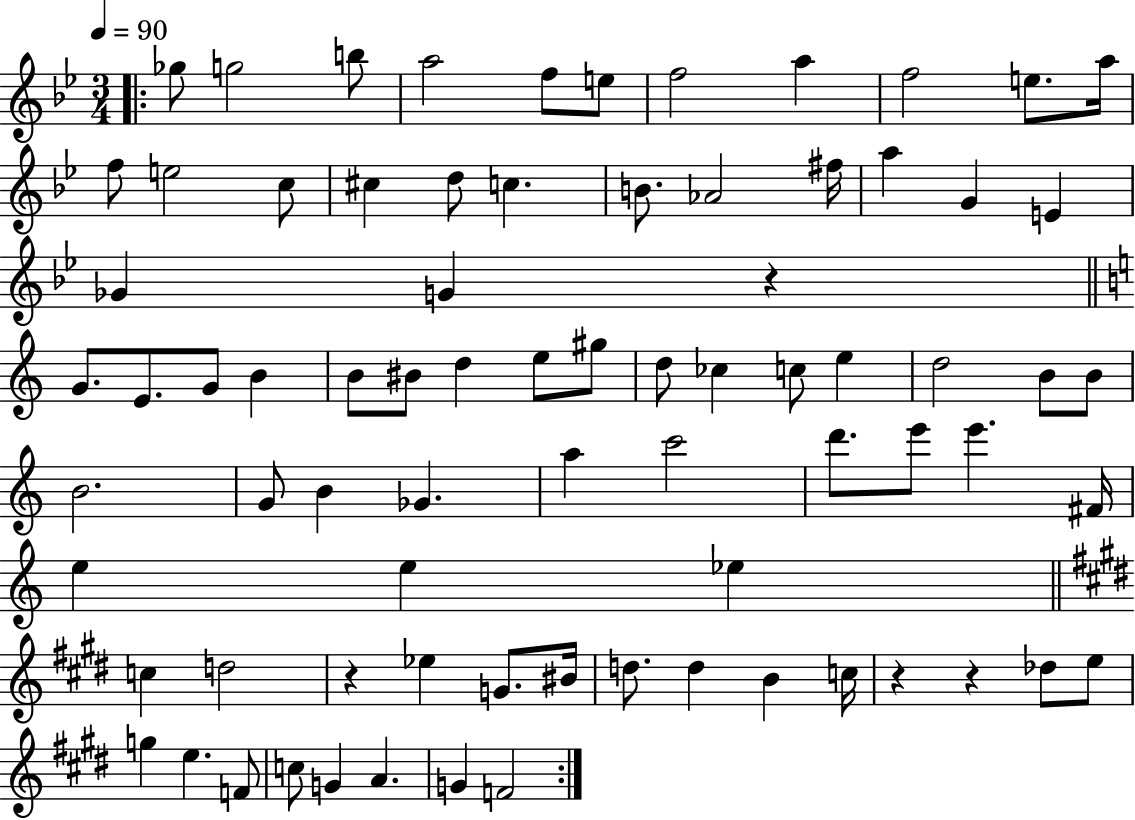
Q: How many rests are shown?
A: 4